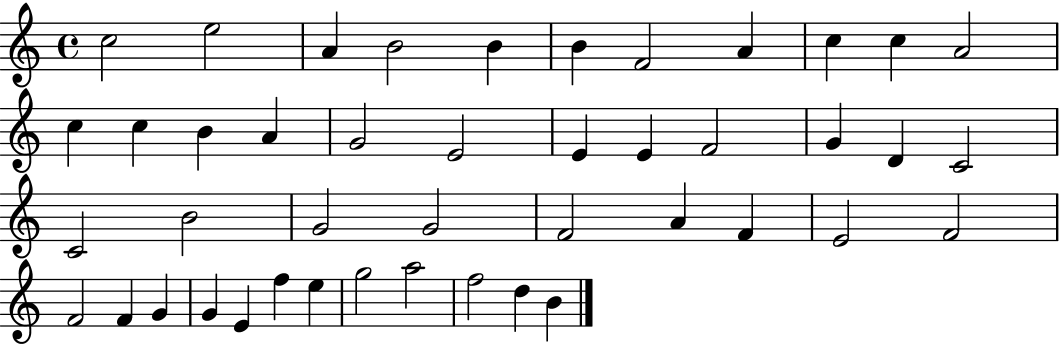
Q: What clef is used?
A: treble